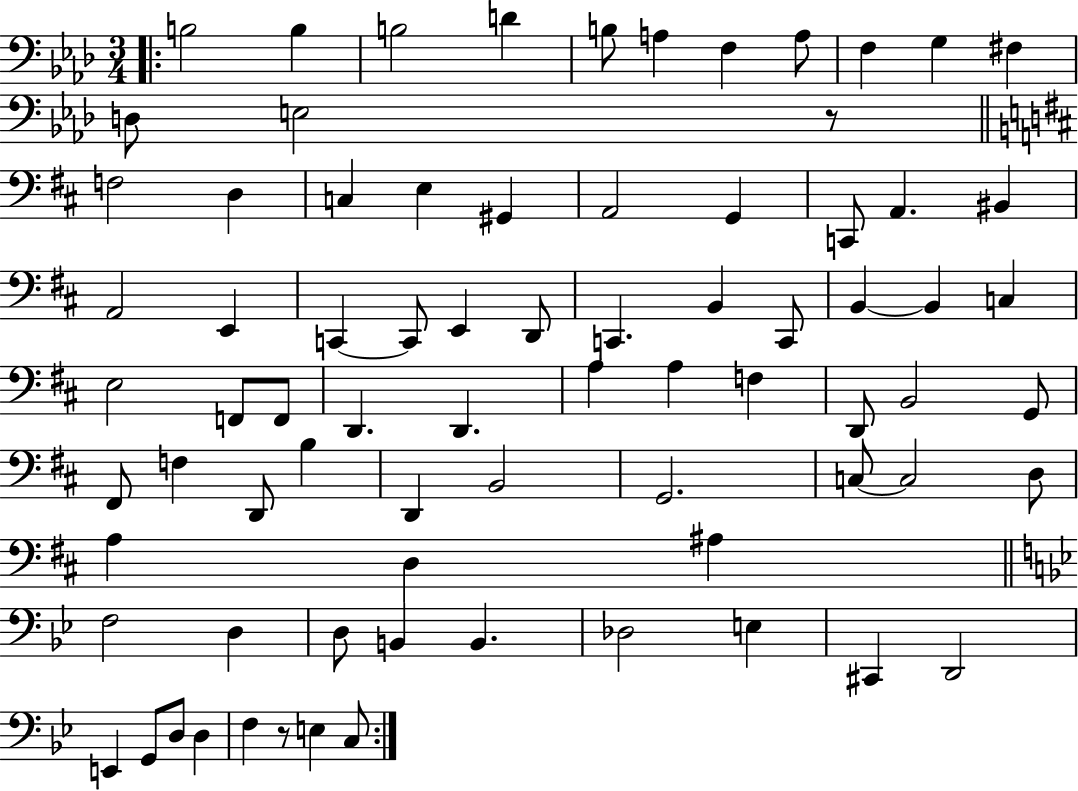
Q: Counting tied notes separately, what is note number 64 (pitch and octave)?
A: B2